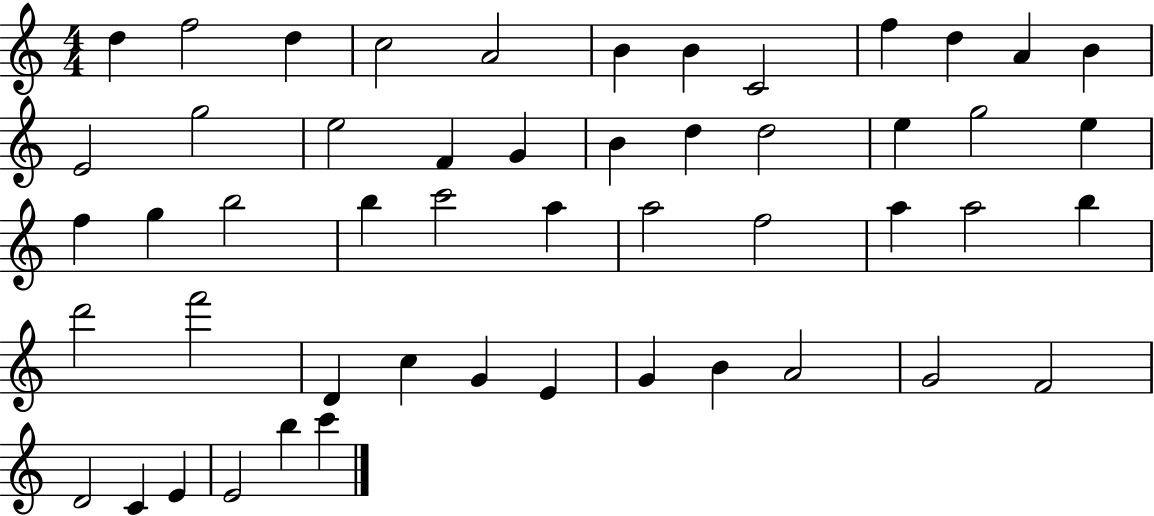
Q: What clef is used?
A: treble